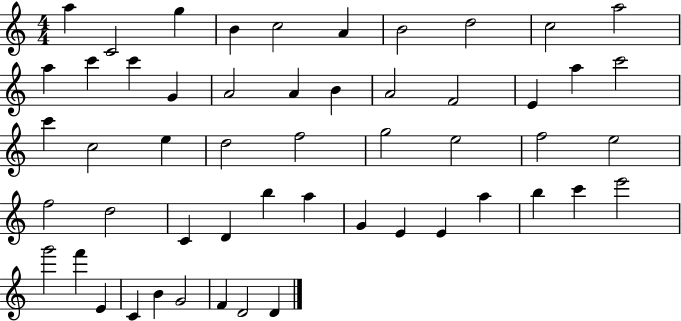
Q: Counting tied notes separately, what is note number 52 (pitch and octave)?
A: D4